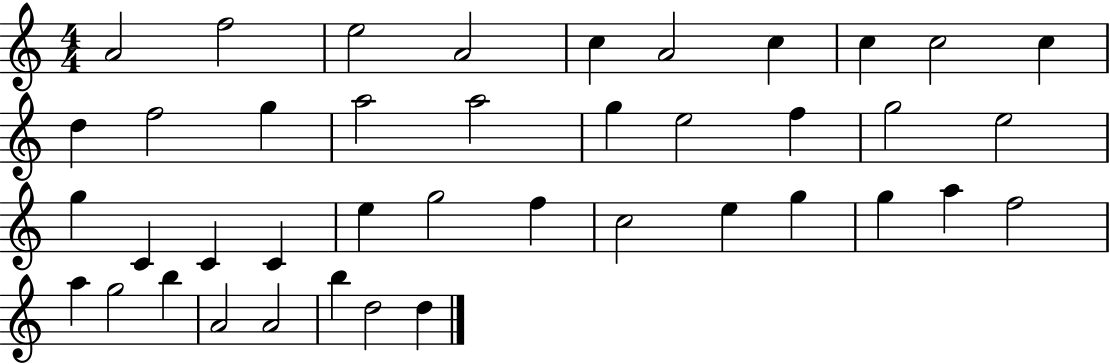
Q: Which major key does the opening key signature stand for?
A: C major